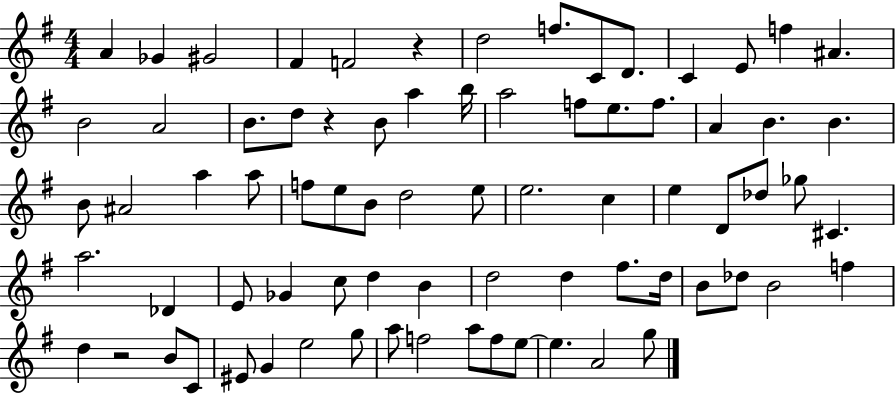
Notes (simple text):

A4/q Gb4/q G#4/h F#4/q F4/h R/q D5/h F5/e. C4/e D4/e. C4/q E4/e F5/q A#4/q. B4/h A4/h B4/e. D5/e R/q B4/e A5/q B5/s A5/h F5/e E5/e. F5/e. A4/q B4/q. B4/q. B4/e A#4/h A5/q A5/e F5/e E5/e B4/e D5/h E5/e E5/h. C5/q E5/q D4/e Db5/e Gb5/e C#4/q. A5/h. Db4/q E4/e Gb4/q C5/e D5/q B4/q D5/h D5/q F#5/e. D5/s B4/e Db5/e B4/h F5/q D5/q R/h B4/e C4/e E#4/e G4/q E5/h G5/e A5/e F5/h A5/e F5/e E5/e E5/q. A4/h G5/e